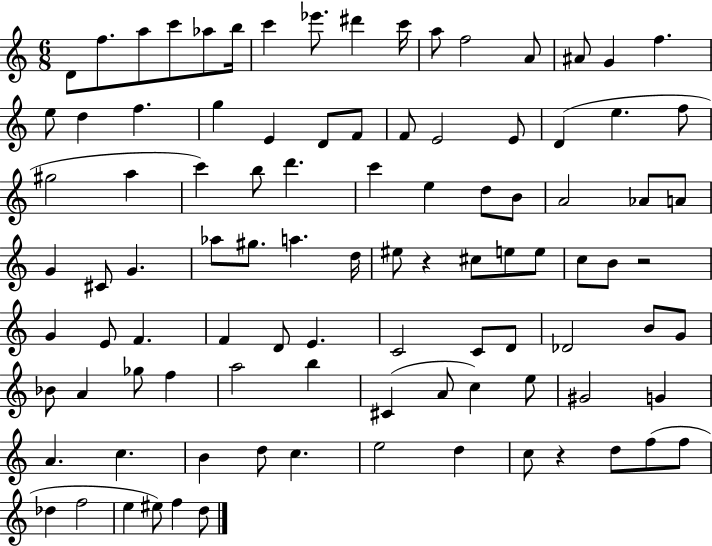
{
  \clef treble
  \numericTimeSignature
  \time 6/8
  \key c \major
  d'8 f''8. a''8 c'''8 aes''8 b''16 | c'''4 ees'''8. dis'''4 c'''16 | a''8 f''2 a'8 | ais'8 g'4 f''4. | \break e''8 d''4 f''4. | g''4 e'4 d'8 f'8 | f'8 e'2 e'8 | d'4( e''4. f''8 | \break gis''2 a''4 | c'''4) b''8 d'''4. | c'''4 e''4 d''8 b'8 | a'2 aes'8 a'8 | \break g'4 cis'8 g'4. | aes''8 gis''8. a''4. d''16 | eis''8 r4 cis''8 e''8 e''8 | c''8 b'8 r2 | \break g'4 e'8 f'4. | f'4 d'8 e'4. | c'2 c'8 d'8 | des'2 b'8 g'8 | \break bes'8 a'4 ges''8 f''4 | a''2 b''4 | cis'4( a'8 c''4) e''8 | gis'2 g'4 | \break a'4. c''4. | b'4 d''8 c''4. | e''2 d''4 | c''8 r4 d''8 f''8( f''8 | \break des''4 f''2 | e''4 eis''8) f''4 d''8 | \bar "|."
}